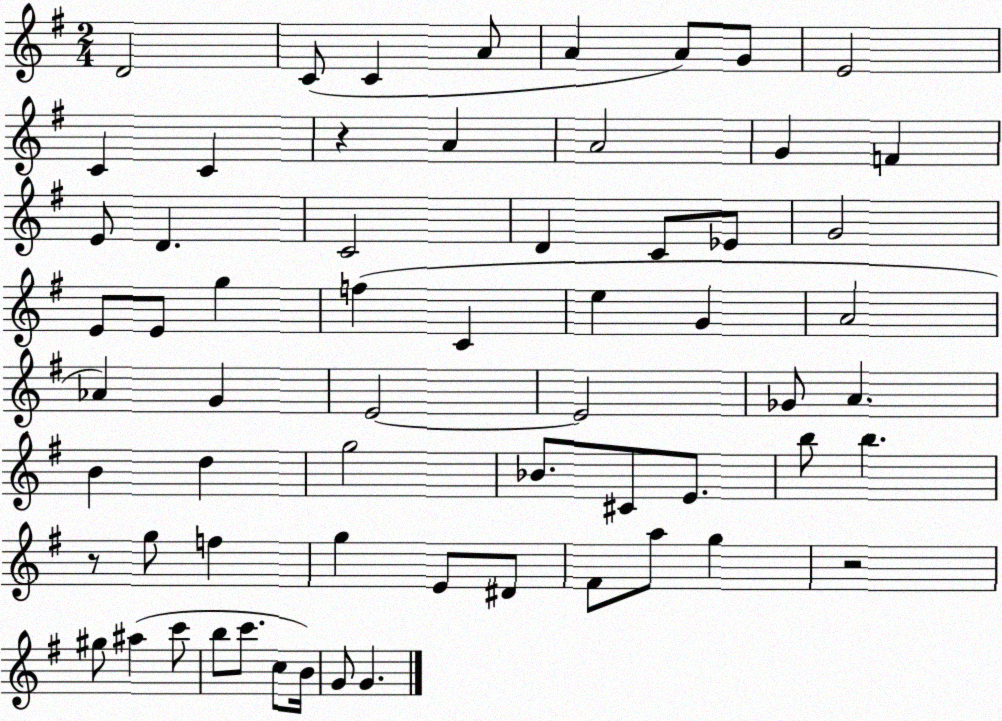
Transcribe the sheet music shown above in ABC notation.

X:1
T:
M:2/4
L:1/8
K:G
D4 | (C C2 A | A2 A) G | E4 |
C2 C2 | z2 A2 | A4 | G2 =F2 |
E D3 | C4 | D2 C _E | G4 |
E E g2 | (=f2 C2 | e2 G2 | A4 |
_A2) G2 | E4- | E4 | _G A3 |
B2 d2 | g4 | _B3/2 ^C E3/2 | b b3 |
z g =f2 | g2 E ^D | F a g2 | z4 |
^g (^a2 c' | b c'3/2 c B/2) | G G3 |]